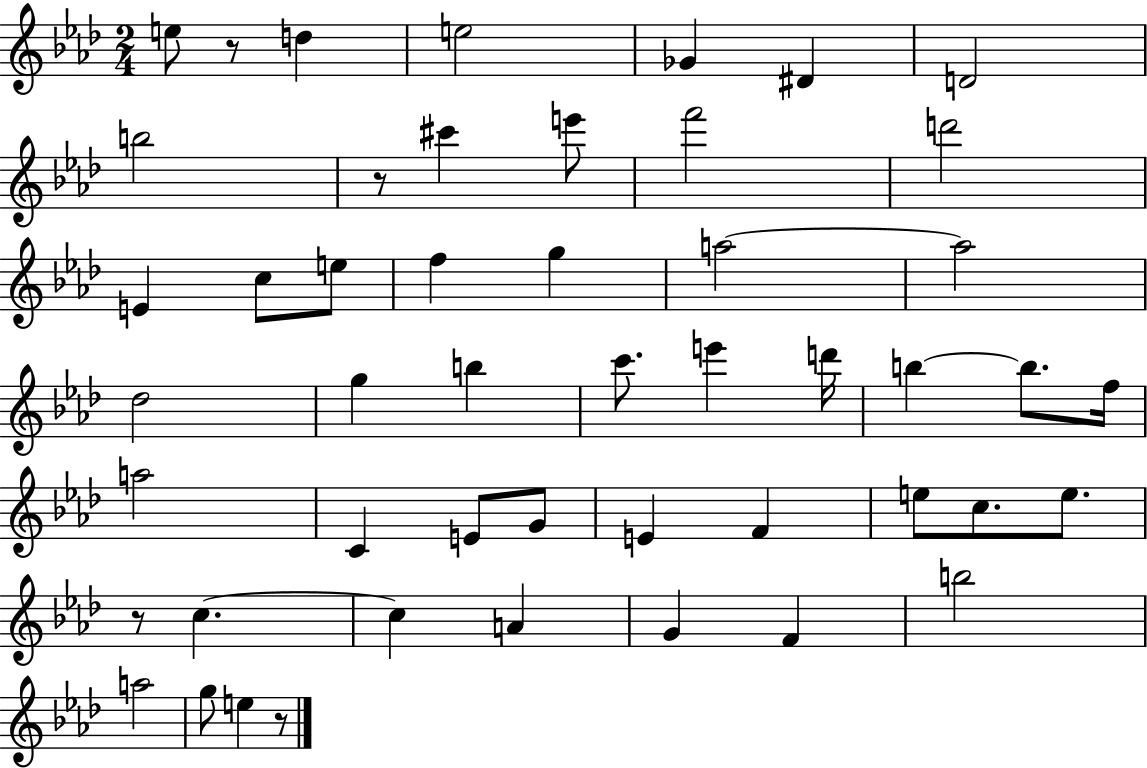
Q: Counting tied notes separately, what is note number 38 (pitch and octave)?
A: C5